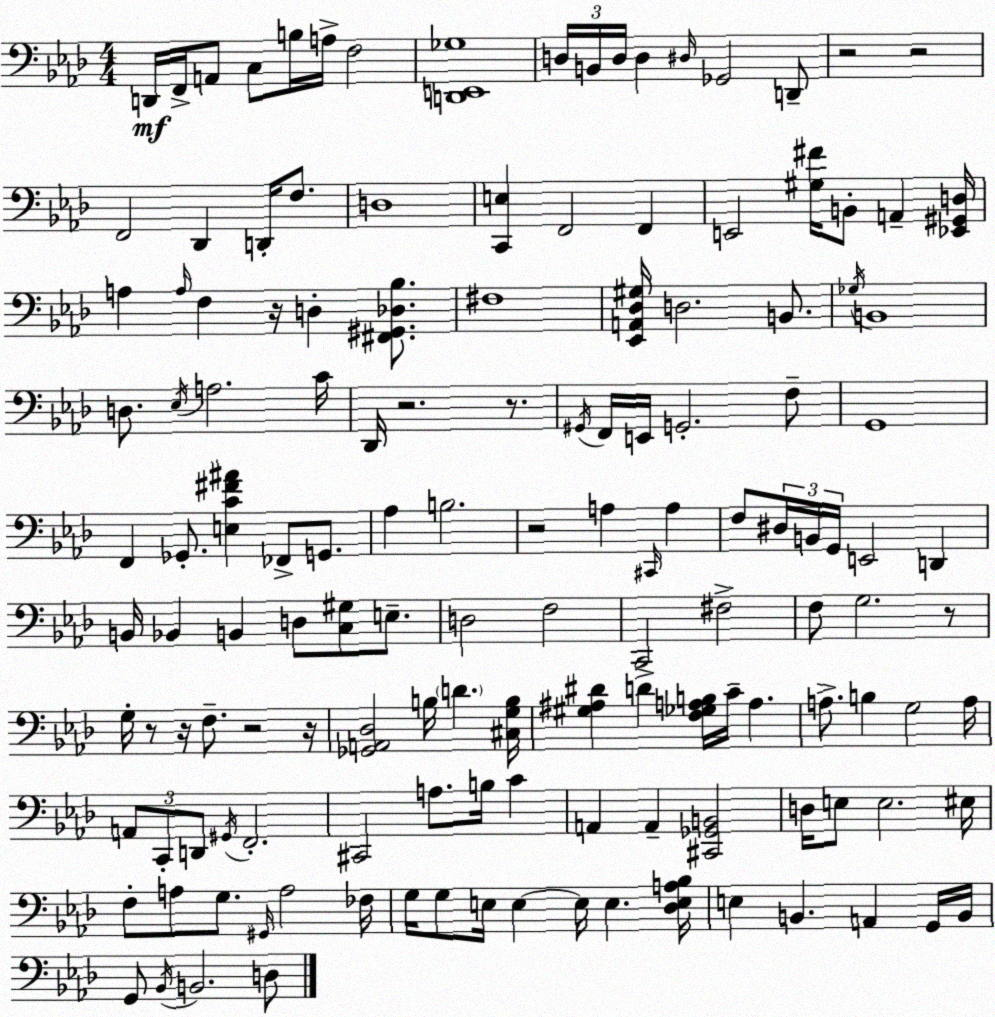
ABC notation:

X:1
T:
M:4/4
L:1/8
K:Ab clef=bass
!mf!=D,,/2 !accent!F,,/2 =A,, C, =B,/2 !accent!=A,/2 F,4 | [=D,,=E,,_G,]8 | (3=D,/2 =B,,/2 =D,/2 =D,2 {^D,/2} _G,,4 !tenuto!=D,, | z4 z4 |
F,,4 D,,2 .=D,,/2 F,3/2 | =D,8 | [C,,=E,]2 F,,4 F,,2 | =E,,4 [^G,^F]/2 .=B,, !tenuto!=A,,2 [_E,,^G,,=D,]/2 |
=A,2 {=A,/2} F,2 z/2 .=D,2 [^F,,^G,,_D,B,]3/2 | ^F,8 | [E,,=A,,D,^G,]/2 =D,6 =B,,3/2 | {/_G,/2} =B,,8 |
=D,3/2 {/E,/2} =A,6 C/2 | D,,/2 z6 z3/2 | {/^G,,/2} F,,/2 =E,,/2 .=G,,6 !tenuto!F, | G,,8 |
F,,2 ._G,,3/2 [=E,C^F^A]2 !accent!_F,, =G,,3/2 | A,2 =B,6 | z4 =A,2 {^C,,/2} =A,2 | F, (3^D,/2 =B,,/2 G,,/2 =E,,4 =D,,2 |
=B,,/2 _B,,2 =B,,2 =D, [C,^G,] !tenuto!=E,3/2 | =D,4 F,4 | C,,4 !accent!^F,4 | F, G,6 z |
.G,/2 z z/2 !tenuto!F,3/2 z4 z/2 | [_G,,=A,,D,]4 =B,/2 =D3 [^C,=G,=B,]/2 | [^G,^A,^D]2 !accent!=D2 [F,_G,=A,=B,]/2 !tenuto!C/2 =A,3 | !accent!=A,3/2 =B,2 G,4 =A,/2 |
(3=A,, .C,, =D,, {/^G,,/2} .F,,6 | ^C,,4 =A,3/2 =B,/2 =C2 | =A,,2 !tenuto!=A,,2 [^C,,_G,,=B,,]4 | =D,/2 =E, =E,6 ^E,/2 |
.F, =A, G,3/2 {^G,,/2} =A,4 _F,/2 | G,/2 G, =E,/2 =E,2- =E,/2 =E,3 [D,=E,=A,B,]/2 | =E,2 =B,,3 =A,,2 G,,/2 =B,,/2 | G,, {/B,,/2} =B,,6 =D, |]